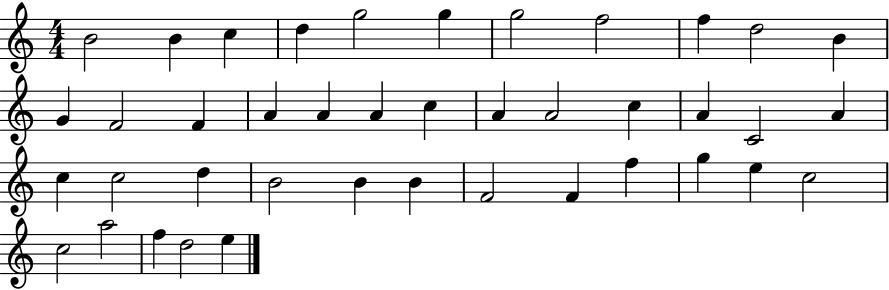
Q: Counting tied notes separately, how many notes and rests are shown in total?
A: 41